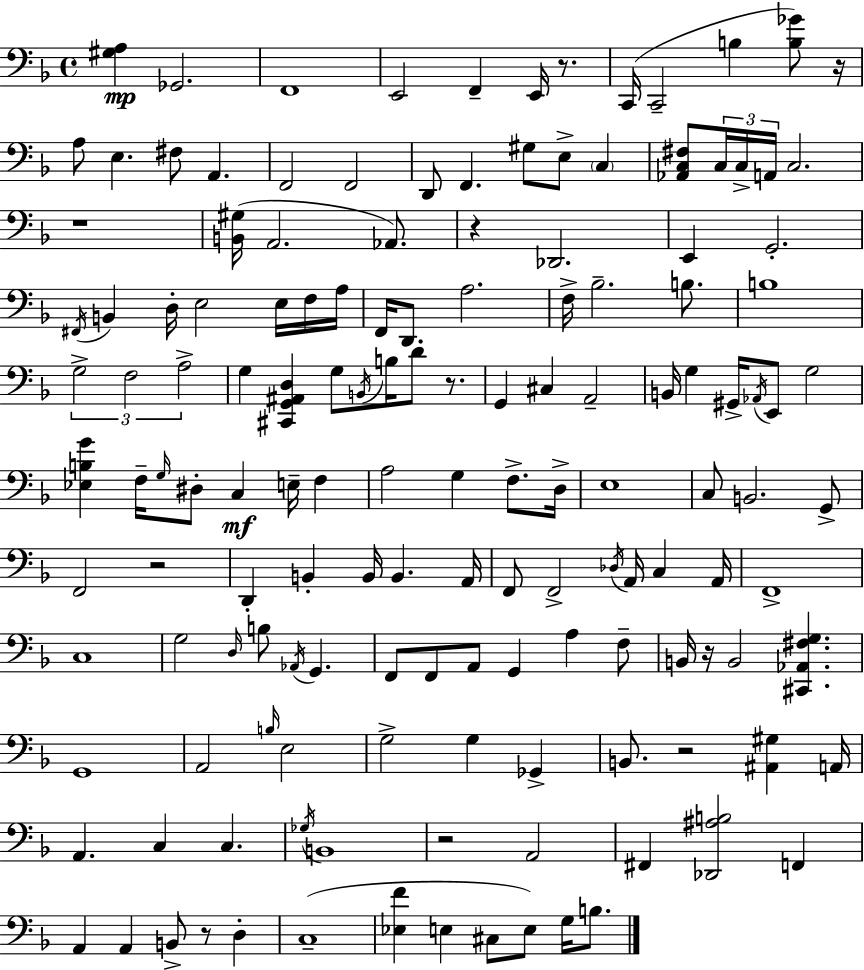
[G#3,A3]/q Gb2/h. F2/w E2/h F2/q E2/s R/e. C2/s C2/h B3/q [B3,Gb4]/e R/s A3/e E3/q. F#3/e A2/q. F2/h F2/h D2/e F2/q. G#3/e E3/e C3/q [Ab2,C3,F#3]/e 3(C3/s C3/s A2/s) C3/h. R/w [B2,G#3]/s A2/h. Ab2/e. R/q Db2/h. E2/q G2/h. {F#2/s} B2/q D3/s E3/h E3/s F3/s A3/s F2/s D2/e. A3/h. F3/s Bb3/h. B3/e. B3/w 3(G3/h F3/h A3/h) G3/q [C#2,G2,A#2,D3]/q G3/e {B2/s} B3/s D4/e R/e. G2/q C#3/q A2/h B2/s G3/q G#2/s {Ab2/s} E2/e G3/h [Eb3,B3,G4]/q F3/s {G3/s} D#3/e C3/q E3/s F3/q A3/h G3/q F3/e. D3/s E3/w C3/e B2/h. G2/e F2/h R/h D2/q B2/q B2/s B2/q. A2/s F2/e F2/h {Db3/s} A2/s C3/q A2/s F2/w C3/w G3/h {D3/s} B3/e {Ab2/s} G2/q. F2/e F2/e A2/e G2/q A3/q F3/e B2/s R/s B2/h [C#2,Ab2,F#3,G3]/q. G2/w A2/h {B3/s} E3/h G3/h G3/q Gb2/q B2/e. R/h [A#2,G#3]/q A2/s A2/q. C3/q C3/q. {Gb3/s} B2/w R/h A2/h F#2/q [Db2,A#3,B3]/h F2/q A2/q A2/q B2/e R/e D3/q C3/w [Eb3,F4]/q E3/q C#3/e E3/e G3/s B3/e.